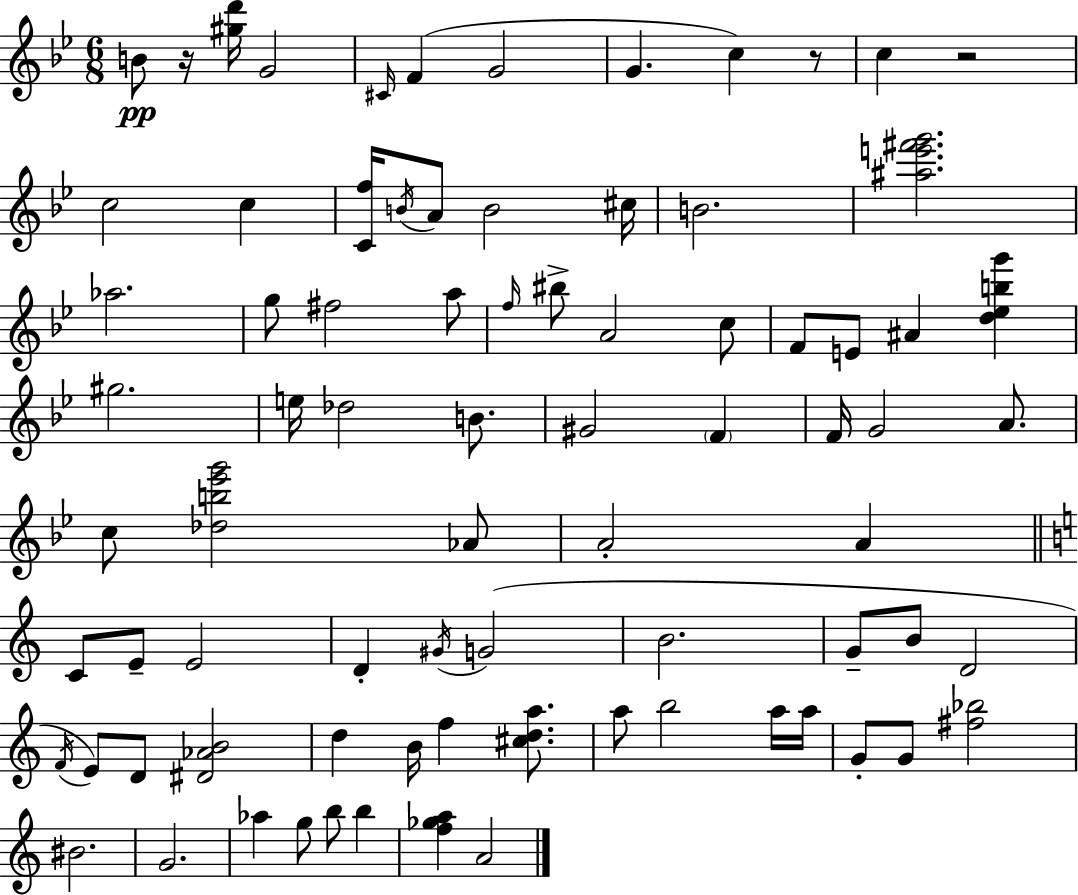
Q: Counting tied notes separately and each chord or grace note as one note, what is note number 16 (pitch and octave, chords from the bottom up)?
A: C#5